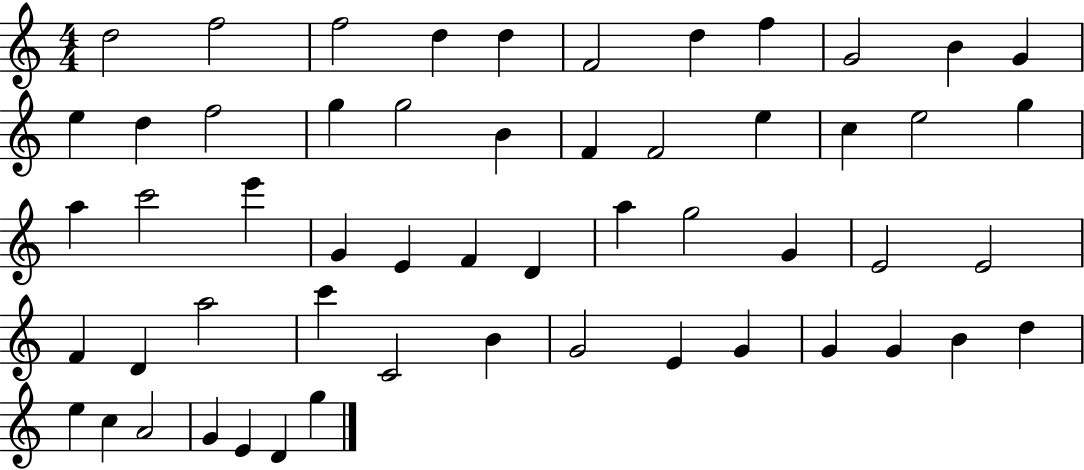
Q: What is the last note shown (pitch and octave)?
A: G5